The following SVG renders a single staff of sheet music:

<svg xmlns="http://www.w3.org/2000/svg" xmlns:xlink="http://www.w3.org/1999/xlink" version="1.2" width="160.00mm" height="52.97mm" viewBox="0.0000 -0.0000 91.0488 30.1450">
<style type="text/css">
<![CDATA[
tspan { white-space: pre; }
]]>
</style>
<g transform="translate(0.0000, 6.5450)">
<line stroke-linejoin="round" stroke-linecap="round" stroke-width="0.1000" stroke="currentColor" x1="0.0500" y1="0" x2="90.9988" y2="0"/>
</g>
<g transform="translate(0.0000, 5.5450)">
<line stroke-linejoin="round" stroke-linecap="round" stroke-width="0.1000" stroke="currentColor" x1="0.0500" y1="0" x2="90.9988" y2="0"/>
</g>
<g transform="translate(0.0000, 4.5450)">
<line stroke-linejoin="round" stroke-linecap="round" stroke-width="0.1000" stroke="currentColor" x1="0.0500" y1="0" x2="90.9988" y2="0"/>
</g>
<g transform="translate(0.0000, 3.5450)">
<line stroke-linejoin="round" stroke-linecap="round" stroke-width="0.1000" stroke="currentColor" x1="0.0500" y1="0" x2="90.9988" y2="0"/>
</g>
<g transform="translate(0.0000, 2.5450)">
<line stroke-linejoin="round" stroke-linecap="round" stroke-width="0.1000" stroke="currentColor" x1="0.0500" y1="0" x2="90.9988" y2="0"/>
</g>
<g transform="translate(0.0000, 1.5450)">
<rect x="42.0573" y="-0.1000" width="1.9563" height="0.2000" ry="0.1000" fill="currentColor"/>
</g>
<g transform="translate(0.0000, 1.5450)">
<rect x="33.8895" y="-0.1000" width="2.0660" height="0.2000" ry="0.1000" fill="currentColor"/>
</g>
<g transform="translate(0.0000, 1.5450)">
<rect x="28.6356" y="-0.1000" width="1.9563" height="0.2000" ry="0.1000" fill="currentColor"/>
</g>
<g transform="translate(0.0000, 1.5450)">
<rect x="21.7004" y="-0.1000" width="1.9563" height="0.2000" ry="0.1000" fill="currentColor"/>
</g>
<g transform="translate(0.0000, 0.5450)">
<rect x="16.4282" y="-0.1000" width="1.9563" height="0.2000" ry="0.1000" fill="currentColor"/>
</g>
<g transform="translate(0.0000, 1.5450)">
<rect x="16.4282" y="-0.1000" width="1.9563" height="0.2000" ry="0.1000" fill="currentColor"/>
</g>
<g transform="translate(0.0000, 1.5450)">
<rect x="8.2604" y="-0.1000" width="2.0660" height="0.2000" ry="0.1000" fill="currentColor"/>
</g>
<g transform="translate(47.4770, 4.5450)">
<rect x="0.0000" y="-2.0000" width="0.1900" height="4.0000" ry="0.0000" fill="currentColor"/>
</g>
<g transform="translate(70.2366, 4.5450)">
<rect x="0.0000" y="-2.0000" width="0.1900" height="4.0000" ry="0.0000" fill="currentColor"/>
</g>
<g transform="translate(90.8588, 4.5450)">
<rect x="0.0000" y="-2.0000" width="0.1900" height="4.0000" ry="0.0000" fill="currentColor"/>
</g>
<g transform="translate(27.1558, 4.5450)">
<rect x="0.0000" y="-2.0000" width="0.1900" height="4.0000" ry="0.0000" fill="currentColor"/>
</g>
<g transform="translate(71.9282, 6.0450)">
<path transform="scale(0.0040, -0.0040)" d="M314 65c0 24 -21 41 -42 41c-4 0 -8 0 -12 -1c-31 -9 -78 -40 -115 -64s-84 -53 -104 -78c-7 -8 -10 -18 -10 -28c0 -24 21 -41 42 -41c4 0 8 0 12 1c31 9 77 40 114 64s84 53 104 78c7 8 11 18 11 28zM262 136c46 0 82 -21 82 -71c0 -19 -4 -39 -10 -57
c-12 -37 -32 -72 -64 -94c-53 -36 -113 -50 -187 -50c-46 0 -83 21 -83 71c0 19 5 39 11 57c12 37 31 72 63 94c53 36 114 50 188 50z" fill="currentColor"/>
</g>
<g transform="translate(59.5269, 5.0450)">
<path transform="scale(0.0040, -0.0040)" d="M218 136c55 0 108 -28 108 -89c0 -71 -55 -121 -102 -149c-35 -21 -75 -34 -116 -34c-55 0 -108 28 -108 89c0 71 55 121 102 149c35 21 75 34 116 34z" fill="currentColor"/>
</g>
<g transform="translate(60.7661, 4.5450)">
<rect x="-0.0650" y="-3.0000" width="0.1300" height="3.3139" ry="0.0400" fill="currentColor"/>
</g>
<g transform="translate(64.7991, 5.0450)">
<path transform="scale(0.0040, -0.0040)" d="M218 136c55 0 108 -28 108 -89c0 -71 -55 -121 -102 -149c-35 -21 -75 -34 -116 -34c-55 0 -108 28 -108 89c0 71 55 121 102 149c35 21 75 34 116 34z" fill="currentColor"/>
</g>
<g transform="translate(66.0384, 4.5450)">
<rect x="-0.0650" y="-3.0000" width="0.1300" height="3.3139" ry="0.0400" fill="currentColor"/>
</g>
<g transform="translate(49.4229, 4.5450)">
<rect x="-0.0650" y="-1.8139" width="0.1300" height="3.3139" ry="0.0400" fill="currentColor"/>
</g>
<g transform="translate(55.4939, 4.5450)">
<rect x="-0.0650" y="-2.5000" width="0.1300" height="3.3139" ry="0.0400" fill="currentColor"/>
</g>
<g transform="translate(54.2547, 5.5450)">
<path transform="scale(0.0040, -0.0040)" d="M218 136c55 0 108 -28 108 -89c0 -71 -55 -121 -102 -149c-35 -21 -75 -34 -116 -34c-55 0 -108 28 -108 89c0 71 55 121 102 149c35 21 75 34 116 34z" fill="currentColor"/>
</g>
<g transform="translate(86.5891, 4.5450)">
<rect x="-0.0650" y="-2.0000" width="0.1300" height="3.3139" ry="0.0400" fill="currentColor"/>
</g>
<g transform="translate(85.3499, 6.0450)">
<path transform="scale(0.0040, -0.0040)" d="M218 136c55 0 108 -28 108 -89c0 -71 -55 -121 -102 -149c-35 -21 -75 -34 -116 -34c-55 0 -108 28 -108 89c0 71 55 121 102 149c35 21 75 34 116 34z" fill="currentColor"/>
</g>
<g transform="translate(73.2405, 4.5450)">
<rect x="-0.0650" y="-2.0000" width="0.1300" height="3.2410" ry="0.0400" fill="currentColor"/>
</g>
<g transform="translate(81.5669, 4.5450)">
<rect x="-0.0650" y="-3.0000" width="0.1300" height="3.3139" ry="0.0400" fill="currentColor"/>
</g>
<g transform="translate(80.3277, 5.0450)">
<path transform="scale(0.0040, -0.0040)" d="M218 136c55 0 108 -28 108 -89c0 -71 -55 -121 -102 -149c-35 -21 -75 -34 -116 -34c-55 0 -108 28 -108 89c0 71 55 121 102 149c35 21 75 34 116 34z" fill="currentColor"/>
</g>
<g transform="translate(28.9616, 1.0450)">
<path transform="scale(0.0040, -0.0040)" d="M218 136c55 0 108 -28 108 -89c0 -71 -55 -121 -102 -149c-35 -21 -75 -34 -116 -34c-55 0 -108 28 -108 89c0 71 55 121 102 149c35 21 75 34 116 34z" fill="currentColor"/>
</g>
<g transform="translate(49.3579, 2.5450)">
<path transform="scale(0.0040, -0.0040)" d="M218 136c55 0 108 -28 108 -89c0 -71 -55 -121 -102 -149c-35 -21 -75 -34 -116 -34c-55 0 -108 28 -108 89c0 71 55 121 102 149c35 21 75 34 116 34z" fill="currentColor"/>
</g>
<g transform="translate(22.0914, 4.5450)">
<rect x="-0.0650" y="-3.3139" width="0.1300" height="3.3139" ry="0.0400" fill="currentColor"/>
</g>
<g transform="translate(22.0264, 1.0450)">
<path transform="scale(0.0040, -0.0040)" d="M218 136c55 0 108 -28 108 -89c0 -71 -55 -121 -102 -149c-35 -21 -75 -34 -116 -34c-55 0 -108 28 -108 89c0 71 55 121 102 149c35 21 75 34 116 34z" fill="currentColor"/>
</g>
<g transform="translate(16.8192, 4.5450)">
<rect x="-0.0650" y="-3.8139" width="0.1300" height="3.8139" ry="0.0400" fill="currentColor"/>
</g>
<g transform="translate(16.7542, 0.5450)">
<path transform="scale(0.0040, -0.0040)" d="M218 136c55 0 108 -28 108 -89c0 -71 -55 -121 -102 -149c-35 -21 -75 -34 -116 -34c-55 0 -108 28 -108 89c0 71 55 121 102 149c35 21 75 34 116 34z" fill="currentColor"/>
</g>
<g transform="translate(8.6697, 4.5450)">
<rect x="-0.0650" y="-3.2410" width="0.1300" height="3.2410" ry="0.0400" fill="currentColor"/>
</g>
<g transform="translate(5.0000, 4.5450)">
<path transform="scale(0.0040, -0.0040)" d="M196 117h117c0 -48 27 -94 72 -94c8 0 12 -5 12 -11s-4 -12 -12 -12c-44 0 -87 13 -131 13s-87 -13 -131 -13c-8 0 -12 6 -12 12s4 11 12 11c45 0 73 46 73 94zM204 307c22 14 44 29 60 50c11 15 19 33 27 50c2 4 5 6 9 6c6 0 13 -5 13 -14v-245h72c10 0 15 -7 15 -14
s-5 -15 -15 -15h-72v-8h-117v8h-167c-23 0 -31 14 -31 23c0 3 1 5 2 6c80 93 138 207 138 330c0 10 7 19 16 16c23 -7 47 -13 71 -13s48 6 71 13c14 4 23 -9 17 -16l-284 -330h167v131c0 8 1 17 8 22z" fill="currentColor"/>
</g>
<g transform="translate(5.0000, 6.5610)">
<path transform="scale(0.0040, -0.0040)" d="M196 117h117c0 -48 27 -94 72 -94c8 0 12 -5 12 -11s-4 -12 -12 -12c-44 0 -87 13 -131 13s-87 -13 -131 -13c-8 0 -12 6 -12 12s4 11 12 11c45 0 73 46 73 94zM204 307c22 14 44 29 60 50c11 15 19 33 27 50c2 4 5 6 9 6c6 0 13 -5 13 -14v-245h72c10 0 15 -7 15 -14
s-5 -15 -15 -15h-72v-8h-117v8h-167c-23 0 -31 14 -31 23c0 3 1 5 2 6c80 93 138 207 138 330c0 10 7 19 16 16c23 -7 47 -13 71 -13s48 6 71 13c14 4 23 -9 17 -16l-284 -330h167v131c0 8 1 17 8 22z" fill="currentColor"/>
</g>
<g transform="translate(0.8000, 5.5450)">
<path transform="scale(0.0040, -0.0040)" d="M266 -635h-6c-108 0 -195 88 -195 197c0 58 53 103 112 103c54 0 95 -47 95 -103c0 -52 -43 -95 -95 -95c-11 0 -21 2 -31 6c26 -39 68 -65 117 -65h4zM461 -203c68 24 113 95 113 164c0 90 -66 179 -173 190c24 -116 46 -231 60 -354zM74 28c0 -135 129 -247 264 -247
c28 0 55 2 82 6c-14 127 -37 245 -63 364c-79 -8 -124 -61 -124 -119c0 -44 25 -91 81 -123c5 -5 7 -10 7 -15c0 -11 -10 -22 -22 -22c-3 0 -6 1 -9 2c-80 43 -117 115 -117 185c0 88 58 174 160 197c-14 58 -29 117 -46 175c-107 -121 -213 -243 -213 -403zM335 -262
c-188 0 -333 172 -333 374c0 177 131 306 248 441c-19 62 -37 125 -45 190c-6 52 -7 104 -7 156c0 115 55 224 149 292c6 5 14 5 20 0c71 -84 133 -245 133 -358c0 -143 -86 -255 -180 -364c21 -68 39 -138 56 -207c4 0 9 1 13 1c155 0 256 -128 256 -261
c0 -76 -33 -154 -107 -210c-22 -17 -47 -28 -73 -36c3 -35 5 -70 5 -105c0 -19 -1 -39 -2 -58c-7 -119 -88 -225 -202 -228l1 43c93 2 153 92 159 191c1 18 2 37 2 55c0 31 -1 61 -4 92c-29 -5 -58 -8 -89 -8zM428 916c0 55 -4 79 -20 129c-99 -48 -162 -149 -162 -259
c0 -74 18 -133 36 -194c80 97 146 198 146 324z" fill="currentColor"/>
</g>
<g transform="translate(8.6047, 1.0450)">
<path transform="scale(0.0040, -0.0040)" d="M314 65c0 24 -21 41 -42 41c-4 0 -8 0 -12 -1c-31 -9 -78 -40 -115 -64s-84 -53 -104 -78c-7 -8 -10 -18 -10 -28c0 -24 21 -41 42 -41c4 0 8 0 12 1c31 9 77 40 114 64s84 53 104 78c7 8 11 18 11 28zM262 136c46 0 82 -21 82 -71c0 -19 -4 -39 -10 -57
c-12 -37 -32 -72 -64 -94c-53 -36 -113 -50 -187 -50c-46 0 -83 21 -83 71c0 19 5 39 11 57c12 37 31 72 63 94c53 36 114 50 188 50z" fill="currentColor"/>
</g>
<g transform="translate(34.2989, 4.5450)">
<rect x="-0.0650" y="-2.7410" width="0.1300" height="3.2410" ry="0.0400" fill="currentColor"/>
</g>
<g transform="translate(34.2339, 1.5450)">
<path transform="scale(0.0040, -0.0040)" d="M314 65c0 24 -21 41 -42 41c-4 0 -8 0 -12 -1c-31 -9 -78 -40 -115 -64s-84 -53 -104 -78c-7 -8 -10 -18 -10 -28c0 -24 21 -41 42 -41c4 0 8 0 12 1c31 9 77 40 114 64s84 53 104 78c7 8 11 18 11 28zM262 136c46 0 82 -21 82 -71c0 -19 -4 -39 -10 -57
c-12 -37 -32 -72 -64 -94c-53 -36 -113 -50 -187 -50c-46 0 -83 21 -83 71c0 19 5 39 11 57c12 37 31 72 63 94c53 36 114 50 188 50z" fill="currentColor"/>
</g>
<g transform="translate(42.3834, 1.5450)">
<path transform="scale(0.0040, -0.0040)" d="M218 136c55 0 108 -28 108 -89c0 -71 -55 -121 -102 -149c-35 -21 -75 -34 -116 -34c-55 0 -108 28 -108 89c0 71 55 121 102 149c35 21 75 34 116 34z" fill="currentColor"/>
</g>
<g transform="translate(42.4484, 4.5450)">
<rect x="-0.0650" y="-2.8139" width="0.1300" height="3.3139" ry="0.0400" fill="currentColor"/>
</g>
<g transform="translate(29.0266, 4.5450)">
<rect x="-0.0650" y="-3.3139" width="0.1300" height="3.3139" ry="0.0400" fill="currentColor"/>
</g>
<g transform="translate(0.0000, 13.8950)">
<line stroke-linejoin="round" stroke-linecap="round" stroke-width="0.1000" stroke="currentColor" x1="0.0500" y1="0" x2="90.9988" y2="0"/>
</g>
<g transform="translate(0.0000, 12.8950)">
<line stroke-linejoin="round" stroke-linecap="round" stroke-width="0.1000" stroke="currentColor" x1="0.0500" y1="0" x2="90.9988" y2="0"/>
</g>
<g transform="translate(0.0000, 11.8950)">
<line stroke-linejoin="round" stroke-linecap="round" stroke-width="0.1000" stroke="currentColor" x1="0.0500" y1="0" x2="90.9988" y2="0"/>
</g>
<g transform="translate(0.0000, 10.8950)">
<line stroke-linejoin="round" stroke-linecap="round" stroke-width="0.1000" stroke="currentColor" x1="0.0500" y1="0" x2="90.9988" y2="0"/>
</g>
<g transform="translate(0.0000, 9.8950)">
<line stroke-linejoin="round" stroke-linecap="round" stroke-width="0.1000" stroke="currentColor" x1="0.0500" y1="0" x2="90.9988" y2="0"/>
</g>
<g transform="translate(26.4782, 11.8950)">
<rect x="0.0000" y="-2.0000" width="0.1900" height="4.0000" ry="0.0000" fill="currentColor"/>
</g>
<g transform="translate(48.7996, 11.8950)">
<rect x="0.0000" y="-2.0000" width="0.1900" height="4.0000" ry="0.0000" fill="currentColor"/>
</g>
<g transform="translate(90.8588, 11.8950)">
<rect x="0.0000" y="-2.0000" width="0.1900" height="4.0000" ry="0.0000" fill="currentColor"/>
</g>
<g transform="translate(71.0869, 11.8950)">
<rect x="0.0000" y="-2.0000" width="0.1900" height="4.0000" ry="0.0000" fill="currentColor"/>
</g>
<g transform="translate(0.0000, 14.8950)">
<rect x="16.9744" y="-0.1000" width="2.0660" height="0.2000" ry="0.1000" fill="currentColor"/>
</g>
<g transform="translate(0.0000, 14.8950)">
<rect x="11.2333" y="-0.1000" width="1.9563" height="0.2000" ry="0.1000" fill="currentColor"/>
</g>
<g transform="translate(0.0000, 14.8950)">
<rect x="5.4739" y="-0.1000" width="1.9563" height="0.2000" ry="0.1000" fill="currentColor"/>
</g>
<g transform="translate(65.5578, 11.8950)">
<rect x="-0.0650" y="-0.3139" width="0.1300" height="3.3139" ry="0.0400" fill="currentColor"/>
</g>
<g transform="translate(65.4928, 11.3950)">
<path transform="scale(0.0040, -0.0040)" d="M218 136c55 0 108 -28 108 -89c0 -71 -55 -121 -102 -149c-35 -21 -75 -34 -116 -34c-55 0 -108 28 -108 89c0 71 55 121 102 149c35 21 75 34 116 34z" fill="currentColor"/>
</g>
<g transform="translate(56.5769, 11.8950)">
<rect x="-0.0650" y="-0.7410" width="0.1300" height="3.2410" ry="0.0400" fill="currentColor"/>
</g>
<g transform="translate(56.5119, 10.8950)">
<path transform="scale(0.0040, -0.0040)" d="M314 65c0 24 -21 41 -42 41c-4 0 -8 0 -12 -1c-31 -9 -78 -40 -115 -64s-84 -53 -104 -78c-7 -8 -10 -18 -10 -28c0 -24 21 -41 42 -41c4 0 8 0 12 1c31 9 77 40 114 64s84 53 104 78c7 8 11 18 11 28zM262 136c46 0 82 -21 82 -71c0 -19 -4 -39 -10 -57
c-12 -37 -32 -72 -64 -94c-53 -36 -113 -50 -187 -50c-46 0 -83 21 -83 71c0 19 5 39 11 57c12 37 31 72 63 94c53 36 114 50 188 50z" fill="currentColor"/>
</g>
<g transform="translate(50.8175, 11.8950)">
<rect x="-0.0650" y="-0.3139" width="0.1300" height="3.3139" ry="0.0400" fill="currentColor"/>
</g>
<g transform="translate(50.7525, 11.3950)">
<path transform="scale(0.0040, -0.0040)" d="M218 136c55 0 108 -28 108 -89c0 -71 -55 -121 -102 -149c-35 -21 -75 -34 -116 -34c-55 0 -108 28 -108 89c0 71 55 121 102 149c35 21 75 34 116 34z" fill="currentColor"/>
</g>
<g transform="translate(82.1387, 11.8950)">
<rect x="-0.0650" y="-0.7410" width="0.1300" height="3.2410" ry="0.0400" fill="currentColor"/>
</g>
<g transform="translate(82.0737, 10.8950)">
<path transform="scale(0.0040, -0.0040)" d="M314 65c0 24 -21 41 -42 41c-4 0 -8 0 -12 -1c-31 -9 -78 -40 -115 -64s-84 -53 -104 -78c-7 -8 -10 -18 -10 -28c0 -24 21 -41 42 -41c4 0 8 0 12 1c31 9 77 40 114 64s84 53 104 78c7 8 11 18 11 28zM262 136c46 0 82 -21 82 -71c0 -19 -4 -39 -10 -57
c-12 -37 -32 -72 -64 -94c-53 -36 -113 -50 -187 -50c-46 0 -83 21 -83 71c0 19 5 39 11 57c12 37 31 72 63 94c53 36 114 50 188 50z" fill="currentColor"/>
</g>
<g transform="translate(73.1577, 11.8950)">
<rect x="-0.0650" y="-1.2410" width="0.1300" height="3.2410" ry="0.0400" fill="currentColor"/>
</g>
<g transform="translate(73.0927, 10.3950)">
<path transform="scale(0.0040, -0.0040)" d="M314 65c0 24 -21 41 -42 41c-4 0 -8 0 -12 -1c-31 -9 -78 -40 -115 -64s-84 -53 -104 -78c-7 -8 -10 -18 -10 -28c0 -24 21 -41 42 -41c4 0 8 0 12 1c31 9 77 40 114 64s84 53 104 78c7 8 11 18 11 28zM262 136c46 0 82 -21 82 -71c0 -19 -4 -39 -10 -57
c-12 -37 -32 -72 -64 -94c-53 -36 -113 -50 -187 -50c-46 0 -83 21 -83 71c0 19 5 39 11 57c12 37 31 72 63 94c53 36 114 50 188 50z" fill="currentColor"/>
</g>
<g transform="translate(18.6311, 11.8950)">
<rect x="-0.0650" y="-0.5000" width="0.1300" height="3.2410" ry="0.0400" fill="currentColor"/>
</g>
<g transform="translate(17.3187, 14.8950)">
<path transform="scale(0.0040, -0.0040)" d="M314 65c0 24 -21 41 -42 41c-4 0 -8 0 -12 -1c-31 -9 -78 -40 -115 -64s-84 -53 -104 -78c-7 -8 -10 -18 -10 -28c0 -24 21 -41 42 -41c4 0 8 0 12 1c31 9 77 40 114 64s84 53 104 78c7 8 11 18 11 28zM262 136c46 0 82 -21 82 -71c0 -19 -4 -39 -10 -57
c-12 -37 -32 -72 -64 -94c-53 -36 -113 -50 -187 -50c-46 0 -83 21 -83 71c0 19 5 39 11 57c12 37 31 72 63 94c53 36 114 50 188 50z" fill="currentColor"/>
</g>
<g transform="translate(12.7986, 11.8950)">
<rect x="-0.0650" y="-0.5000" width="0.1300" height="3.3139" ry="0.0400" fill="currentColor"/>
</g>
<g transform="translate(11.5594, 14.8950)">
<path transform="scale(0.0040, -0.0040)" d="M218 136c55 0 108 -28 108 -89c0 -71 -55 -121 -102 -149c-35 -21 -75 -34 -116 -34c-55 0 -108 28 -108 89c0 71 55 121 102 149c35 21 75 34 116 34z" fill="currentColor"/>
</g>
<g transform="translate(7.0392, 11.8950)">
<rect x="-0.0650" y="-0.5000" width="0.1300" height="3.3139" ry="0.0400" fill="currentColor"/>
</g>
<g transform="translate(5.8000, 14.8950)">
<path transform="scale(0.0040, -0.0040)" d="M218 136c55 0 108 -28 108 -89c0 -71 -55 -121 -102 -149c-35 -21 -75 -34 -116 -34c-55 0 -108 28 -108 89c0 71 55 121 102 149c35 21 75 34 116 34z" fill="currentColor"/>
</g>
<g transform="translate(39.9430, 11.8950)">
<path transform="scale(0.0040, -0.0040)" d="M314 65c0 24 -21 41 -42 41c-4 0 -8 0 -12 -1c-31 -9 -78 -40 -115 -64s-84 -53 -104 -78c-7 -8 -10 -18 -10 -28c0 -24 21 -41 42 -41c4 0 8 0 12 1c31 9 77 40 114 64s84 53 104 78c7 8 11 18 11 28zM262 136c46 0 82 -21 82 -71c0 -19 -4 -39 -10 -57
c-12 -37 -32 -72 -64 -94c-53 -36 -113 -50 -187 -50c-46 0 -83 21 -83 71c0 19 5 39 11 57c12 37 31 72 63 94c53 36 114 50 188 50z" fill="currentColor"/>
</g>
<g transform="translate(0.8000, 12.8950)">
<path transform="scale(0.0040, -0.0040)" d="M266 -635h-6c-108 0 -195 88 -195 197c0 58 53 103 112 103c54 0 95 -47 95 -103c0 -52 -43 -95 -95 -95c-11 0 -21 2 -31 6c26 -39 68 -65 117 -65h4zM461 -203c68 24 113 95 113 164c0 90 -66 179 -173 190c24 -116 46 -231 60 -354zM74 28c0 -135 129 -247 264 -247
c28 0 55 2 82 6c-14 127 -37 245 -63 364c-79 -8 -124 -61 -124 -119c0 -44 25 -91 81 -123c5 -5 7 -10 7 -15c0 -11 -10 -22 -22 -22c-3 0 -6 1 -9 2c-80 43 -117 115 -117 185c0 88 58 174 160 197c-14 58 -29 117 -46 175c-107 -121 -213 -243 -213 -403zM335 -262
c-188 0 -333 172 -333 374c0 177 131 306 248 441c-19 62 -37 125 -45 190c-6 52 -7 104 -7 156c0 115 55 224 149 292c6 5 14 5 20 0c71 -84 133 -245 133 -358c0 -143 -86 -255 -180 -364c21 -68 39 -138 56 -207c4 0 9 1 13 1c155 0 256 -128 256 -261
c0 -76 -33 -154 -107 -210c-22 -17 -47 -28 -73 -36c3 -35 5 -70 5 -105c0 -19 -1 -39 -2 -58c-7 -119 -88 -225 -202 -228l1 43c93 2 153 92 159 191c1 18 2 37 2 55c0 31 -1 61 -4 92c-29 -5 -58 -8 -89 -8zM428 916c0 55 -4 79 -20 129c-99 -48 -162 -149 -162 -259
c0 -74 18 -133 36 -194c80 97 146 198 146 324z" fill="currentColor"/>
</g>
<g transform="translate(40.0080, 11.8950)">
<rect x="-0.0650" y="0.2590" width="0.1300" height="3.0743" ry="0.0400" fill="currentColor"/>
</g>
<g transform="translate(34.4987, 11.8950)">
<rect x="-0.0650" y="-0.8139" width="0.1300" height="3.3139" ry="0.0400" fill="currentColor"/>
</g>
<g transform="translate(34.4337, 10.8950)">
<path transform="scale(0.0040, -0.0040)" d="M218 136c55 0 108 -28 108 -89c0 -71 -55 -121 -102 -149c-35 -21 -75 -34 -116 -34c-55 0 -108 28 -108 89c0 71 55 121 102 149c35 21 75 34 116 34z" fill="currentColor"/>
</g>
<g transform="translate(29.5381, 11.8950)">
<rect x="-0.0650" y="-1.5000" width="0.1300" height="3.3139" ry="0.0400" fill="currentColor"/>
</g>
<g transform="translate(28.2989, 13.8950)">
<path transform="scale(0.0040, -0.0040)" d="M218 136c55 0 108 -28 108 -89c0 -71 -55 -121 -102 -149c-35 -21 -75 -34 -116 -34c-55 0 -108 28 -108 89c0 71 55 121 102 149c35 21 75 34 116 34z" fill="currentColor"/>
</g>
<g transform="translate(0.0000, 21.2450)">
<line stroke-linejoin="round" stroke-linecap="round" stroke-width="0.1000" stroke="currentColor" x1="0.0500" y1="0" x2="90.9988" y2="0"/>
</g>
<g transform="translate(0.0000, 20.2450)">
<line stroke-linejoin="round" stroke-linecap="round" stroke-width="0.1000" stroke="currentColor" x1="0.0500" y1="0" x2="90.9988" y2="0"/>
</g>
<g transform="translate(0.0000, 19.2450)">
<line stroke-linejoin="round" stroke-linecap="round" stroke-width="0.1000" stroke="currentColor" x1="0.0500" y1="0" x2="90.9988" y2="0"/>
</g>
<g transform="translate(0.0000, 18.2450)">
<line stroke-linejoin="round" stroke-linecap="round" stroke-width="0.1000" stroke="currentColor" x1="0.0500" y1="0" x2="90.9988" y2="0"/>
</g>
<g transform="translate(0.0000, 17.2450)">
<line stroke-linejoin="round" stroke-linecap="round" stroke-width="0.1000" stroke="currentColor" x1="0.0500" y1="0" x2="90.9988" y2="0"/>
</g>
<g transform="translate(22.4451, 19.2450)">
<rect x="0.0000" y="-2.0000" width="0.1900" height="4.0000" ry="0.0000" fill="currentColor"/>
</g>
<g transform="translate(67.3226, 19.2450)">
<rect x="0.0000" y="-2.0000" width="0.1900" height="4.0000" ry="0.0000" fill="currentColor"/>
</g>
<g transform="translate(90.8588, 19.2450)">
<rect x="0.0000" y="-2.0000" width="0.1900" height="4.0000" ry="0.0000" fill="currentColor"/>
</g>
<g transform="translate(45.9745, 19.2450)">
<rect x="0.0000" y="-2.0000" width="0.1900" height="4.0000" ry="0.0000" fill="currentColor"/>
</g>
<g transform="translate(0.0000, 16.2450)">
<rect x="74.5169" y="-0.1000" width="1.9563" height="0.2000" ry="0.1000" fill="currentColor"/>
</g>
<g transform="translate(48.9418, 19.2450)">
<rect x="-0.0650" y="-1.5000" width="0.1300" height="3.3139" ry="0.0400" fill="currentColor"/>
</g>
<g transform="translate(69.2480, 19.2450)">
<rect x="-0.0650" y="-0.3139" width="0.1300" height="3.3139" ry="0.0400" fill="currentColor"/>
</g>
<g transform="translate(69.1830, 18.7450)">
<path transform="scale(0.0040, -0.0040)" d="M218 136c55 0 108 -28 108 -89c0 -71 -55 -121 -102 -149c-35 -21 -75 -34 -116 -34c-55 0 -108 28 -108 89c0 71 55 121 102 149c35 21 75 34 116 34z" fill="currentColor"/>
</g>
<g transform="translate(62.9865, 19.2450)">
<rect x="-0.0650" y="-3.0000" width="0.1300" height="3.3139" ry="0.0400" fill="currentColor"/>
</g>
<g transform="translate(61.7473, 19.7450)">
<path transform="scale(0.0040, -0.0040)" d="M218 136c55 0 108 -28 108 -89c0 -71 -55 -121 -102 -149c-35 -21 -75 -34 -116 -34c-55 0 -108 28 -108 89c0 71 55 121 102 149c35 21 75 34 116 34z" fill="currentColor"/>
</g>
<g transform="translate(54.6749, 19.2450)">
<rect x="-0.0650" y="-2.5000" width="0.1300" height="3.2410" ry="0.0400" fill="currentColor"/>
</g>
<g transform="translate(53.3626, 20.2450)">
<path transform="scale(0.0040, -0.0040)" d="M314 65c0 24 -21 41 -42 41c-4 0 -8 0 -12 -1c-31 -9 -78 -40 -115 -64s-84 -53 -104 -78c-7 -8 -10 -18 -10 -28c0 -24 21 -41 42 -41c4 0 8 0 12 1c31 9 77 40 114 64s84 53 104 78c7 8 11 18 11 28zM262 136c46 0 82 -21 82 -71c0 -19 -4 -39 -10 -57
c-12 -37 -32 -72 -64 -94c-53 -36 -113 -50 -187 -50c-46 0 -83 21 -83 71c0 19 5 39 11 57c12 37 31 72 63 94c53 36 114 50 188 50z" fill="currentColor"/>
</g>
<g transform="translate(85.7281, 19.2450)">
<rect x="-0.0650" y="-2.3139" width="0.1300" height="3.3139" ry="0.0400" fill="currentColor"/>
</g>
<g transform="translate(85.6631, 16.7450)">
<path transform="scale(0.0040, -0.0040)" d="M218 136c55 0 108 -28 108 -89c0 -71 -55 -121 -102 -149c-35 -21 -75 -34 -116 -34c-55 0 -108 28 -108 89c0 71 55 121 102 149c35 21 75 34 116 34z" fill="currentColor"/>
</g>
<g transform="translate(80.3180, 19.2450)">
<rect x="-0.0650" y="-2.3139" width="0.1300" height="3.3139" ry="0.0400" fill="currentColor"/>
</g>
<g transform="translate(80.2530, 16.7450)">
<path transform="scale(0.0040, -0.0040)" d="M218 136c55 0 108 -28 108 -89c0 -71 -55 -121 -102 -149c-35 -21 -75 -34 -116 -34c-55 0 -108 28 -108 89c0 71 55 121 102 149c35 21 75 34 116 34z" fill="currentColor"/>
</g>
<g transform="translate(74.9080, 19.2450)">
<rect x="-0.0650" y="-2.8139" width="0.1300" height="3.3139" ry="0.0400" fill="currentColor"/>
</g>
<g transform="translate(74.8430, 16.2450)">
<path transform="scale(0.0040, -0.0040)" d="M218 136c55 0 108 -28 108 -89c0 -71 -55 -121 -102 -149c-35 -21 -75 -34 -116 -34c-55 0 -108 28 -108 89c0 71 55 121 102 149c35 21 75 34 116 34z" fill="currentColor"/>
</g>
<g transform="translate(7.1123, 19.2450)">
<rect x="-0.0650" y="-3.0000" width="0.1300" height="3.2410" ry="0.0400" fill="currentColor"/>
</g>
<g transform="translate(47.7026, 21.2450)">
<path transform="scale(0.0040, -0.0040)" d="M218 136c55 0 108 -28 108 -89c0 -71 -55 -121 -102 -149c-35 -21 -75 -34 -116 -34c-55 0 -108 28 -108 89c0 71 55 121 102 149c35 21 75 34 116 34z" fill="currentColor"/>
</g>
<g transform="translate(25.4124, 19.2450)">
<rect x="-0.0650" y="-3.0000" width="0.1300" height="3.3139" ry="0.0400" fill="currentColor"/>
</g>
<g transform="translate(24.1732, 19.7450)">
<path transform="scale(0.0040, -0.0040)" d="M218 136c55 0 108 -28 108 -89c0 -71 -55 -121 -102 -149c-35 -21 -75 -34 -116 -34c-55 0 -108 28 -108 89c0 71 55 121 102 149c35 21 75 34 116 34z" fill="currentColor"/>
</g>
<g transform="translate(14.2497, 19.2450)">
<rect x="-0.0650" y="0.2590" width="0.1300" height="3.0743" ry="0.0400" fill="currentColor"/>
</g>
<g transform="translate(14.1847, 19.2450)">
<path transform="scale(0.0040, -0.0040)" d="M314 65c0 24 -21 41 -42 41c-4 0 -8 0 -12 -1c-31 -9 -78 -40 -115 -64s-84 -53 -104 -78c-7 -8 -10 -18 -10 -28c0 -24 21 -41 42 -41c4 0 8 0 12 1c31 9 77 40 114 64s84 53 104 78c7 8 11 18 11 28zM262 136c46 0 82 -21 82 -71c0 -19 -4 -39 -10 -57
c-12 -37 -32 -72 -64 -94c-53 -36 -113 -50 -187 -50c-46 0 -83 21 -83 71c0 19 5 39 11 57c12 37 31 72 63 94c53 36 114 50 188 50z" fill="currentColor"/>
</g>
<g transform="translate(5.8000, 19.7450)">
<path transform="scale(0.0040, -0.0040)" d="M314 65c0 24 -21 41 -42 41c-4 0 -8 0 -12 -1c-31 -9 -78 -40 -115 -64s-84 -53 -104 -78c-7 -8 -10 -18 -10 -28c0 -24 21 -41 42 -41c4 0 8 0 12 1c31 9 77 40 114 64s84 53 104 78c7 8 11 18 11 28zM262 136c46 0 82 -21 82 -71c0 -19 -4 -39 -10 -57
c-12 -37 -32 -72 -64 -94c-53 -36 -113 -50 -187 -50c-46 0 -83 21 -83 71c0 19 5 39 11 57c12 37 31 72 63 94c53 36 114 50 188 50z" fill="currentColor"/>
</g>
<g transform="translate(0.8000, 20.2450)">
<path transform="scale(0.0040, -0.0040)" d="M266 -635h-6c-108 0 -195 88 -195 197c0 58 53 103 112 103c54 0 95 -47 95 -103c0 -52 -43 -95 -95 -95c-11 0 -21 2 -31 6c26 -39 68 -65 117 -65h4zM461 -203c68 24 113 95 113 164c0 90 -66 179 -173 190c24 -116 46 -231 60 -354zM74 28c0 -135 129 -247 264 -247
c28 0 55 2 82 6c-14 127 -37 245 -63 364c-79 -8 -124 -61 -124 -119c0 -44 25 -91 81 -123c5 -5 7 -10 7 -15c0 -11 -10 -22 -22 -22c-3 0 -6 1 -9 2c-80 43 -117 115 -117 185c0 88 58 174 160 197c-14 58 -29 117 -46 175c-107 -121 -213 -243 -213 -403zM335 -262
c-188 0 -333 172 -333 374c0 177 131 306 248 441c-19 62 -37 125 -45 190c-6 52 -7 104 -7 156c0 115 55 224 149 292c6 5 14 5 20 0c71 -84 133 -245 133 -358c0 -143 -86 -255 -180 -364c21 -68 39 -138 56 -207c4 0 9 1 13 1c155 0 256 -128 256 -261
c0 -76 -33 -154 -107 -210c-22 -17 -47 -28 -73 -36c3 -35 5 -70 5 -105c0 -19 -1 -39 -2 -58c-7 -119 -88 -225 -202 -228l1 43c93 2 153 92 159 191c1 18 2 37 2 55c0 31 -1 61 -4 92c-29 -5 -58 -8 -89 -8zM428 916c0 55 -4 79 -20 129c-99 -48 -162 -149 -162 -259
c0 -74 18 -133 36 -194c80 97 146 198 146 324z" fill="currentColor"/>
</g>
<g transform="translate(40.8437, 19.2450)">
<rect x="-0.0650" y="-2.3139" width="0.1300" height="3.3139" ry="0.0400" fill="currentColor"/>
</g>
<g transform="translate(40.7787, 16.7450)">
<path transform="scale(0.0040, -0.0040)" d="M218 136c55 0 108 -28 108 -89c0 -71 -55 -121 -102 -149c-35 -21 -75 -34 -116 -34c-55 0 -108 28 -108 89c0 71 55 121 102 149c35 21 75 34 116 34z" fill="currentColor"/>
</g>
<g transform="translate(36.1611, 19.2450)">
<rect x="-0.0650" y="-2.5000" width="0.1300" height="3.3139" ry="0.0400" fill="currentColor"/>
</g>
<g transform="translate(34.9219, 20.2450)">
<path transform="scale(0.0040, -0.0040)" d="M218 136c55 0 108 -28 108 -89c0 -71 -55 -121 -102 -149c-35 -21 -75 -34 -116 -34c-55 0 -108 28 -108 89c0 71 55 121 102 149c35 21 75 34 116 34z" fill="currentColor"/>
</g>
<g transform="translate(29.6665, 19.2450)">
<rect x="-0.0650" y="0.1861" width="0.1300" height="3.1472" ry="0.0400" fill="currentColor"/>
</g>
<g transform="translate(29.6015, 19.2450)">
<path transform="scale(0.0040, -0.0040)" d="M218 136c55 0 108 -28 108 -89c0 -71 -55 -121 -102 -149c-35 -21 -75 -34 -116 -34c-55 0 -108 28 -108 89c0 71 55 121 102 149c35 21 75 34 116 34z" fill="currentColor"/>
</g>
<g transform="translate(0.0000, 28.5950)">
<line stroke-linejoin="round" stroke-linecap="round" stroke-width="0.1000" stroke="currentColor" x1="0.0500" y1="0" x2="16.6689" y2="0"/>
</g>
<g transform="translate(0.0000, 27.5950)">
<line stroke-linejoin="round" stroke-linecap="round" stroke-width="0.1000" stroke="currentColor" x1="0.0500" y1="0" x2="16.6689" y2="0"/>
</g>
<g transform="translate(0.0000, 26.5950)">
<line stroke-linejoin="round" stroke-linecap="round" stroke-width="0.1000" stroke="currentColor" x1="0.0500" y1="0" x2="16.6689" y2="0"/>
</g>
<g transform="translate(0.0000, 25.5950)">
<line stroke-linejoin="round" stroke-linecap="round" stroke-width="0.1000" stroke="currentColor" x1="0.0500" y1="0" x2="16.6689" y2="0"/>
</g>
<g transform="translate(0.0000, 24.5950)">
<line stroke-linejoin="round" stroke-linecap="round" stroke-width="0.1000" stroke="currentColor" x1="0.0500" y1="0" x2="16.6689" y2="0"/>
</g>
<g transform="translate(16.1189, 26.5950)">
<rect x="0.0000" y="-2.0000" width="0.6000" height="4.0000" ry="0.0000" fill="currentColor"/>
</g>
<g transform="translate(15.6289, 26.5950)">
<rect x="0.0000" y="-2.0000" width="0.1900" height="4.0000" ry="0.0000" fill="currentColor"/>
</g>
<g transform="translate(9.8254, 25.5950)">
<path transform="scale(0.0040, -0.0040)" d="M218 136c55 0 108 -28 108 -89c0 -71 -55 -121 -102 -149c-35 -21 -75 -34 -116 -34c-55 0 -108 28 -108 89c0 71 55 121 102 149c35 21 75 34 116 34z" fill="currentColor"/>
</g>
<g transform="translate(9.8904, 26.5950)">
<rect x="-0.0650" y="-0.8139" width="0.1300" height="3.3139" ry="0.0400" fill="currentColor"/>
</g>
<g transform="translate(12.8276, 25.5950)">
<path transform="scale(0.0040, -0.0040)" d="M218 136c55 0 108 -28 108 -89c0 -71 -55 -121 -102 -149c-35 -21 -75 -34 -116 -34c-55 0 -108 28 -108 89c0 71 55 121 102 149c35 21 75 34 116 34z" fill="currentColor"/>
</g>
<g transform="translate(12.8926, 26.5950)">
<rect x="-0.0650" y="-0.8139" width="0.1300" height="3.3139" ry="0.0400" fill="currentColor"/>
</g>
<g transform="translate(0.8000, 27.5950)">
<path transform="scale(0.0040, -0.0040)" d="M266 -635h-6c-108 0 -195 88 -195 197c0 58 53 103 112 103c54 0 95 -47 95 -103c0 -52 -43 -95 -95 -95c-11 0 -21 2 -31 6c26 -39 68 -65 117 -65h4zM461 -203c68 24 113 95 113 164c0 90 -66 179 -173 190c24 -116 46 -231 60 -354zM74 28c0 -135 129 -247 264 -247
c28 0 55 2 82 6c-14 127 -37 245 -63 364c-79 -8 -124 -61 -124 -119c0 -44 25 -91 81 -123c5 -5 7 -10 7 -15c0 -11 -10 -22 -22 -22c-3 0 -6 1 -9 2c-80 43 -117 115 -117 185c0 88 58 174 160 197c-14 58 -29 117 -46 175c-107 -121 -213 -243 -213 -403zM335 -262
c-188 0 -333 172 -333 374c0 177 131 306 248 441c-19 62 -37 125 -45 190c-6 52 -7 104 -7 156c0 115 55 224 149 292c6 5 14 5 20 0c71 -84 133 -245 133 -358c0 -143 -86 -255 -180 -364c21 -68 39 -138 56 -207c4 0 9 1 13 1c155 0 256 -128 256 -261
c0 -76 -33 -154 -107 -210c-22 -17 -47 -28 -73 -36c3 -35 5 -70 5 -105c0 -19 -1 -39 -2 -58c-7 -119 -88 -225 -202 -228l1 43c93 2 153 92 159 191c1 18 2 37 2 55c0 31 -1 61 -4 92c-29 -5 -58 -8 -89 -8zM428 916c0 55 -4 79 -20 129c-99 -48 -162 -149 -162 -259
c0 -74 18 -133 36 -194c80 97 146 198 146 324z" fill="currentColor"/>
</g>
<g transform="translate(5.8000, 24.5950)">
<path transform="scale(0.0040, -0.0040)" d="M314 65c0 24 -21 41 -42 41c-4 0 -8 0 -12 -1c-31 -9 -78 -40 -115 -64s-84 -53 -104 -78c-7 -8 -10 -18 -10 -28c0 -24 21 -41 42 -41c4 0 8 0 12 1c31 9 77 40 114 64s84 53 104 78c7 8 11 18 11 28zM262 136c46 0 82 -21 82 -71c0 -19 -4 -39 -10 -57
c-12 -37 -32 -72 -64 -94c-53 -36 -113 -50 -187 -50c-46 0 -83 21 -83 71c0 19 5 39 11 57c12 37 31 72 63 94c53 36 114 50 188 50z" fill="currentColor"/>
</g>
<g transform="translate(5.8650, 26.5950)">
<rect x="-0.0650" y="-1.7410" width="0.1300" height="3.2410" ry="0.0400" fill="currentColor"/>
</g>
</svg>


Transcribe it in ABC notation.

X:1
T:
M:4/4
L:1/8
K:C
b4 c'2 b2 | b2 a4 a2 | f2 G2 A2 A2 | F4 A2 F2 |
C2 C2 C4 | E2 d2 B4 | c2 d4 c2 | e4 d4 |
A4 B4 | A2 B2 G2 g2 | E2 G4 A2 | c2 a2 g2 g2 |
f4 d2 d2 |]